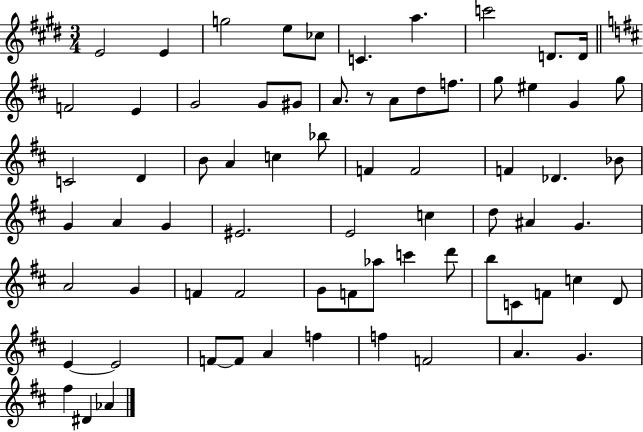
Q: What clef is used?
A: treble